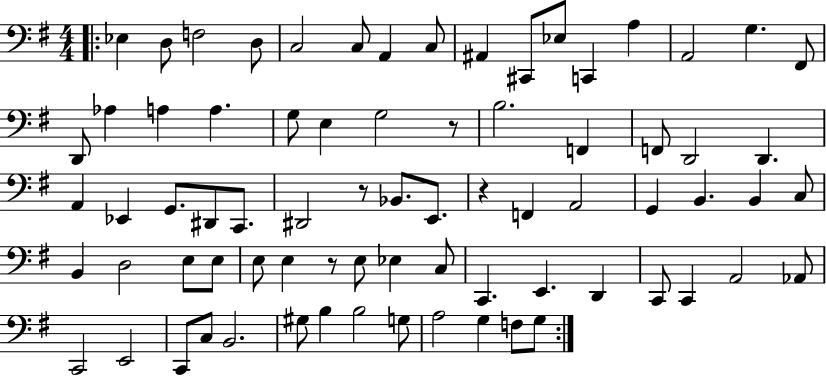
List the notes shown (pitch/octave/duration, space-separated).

Eb3/q D3/e F3/h D3/e C3/h C3/e A2/q C3/e A#2/q C#2/e Eb3/e C2/q A3/q A2/h G3/q. F#2/e D2/e Ab3/q A3/q A3/q. G3/e E3/q G3/h R/e B3/h. F2/q F2/e D2/h D2/q. A2/q Eb2/q G2/e. D#2/e C2/e. D#2/h R/e Bb2/e. E2/e. R/q F2/q A2/h G2/q B2/q. B2/q C3/e B2/q D3/h E3/e E3/e E3/e E3/q R/e E3/e Eb3/q C3/e C2/q. E2/q. D2/q C2/e C2/q A2/h Ab2/e C2/h E2/h C2/e C3/e B2/h. G#3/e B3/q B3/h G3/e A3/h G3/q F3/e G3/e